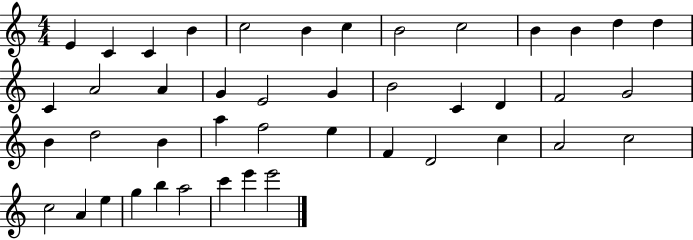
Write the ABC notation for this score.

X:1
T:
M:4/4
L:1/8
K:C
E2 C2 C2 B2 | c4 B2 c2 | B4 c4 | B2 B2 d2 d2 |
C2 A4 A2 | G2 E4 G2 | B4 C2 D2 | F4 G4 |
B2 d4 B2 | a2 f4 e2 | F2 D4 c2 | A4 c4 |
c4 A2 e2 | g2 b2 a4 | c'2 e'2 e'4 |]